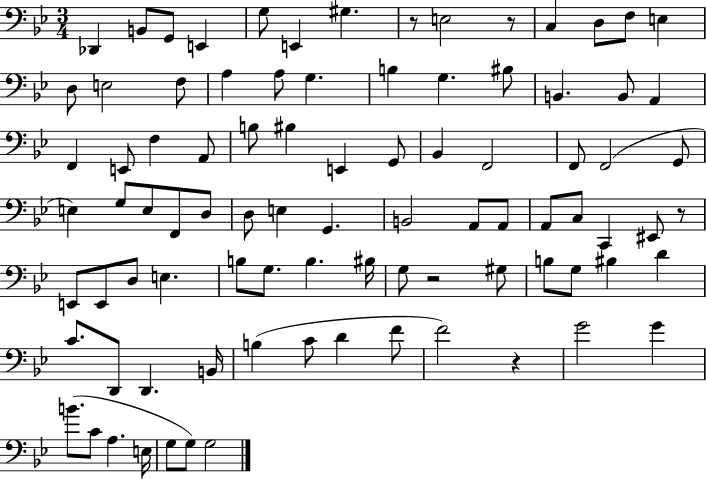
X:1
T:
M:3/4
L:1/8
K:Bb clef=bass
_D,,2 =B,, G,, =E,,2 | G, =E,,2 ^G,3 | z =E,4 z | C,2 D, F, =E,2 |
D, =E,4 F, | A,2 A, G,3 | =B,2 G,3 ^B, | =B,,3 =B,, A,,2 |
F,,2 =E,, F,2 A,, | =B, ^B,2 =E,,2 G,, | B,,2 F,,4 | F,, (F,,4 G,, |
=E,2) G, =E, F,, D, | D, =E,2 G,,3 | =B,,4 A,, A,, | A,, C, C,,2 ^E,, z |
=E,, =E,, D, =E,3 | =B, G,3/2 =B,3 ^B,/2 | G, z4 ^G, | =B, G, ^B,2 D2 |
C3/2 D,, D,,3 =B,,/2 | (=B,2 C D2 F | F4) z2 | G4 G2 |
(=B3/2 C A,3 =E,/2 | G, G,) G,4 |]